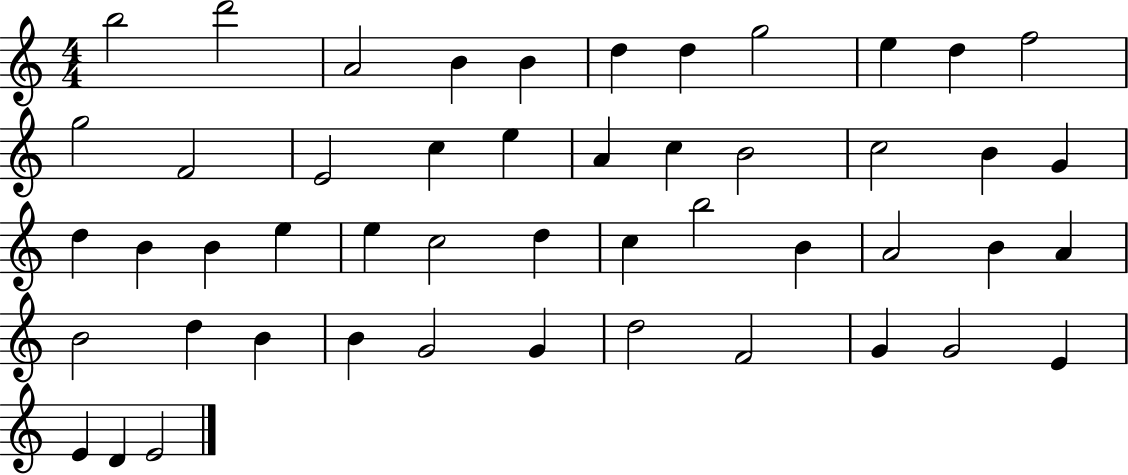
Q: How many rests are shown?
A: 0